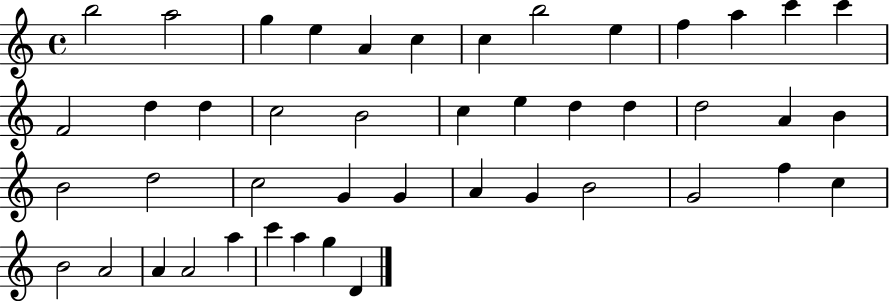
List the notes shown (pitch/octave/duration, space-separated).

B5/h A5/h G5/q E5/q A4/q C5/q C5/q B5/h E5/q F5/q A5/q C6/q C6/q F4/h D5/q D5/q C5/h B4/h C5/q E5/q D5/q D5/q D5/h A4/q B4/q B4/h D5/h C5/h G4/q G4/q A4/q G4/q B4/h G4/h F5/q C5/q B4/h A4/h A4/q A4/h A5/q C6/q A5/q G5/q D4/q